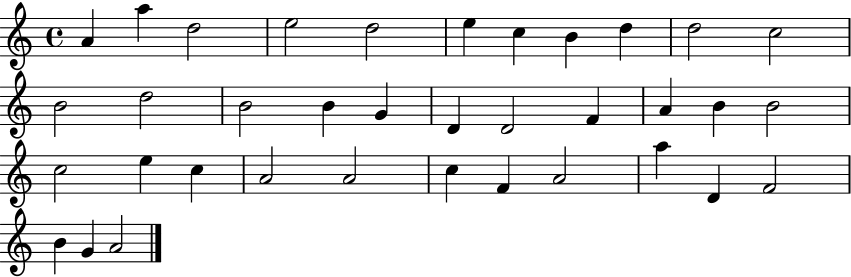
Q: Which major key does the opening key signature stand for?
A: C major